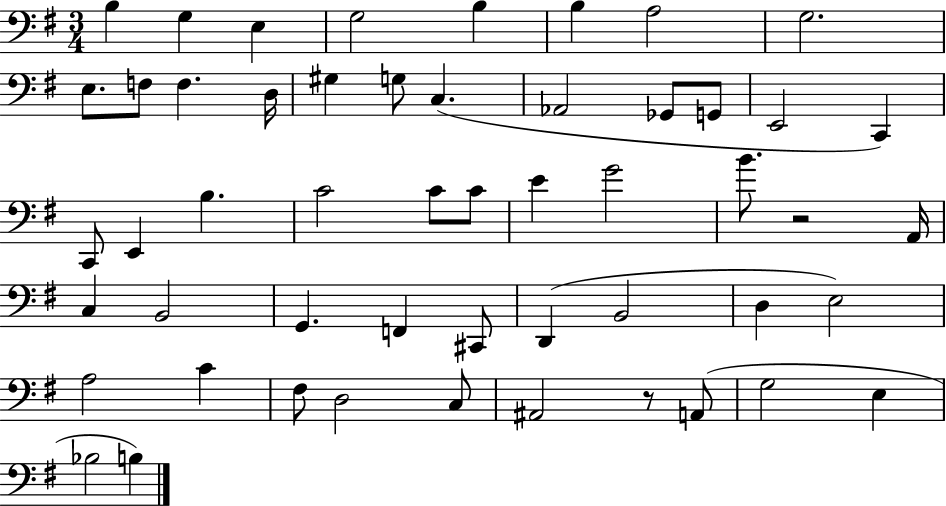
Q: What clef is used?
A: bass